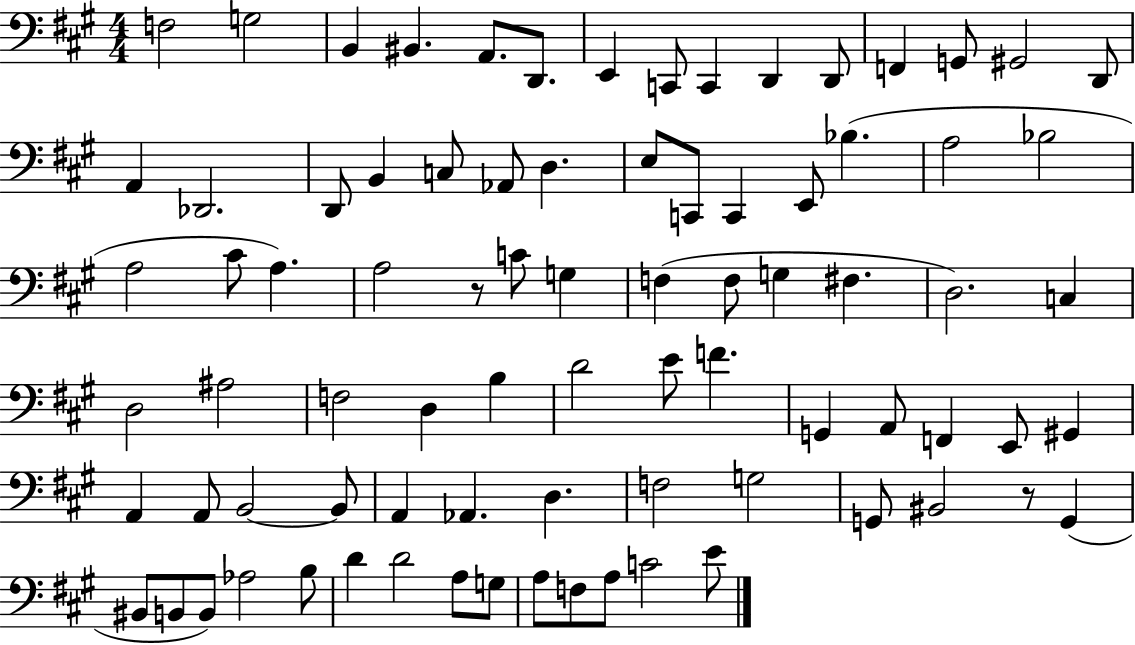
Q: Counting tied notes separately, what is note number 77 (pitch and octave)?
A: F3